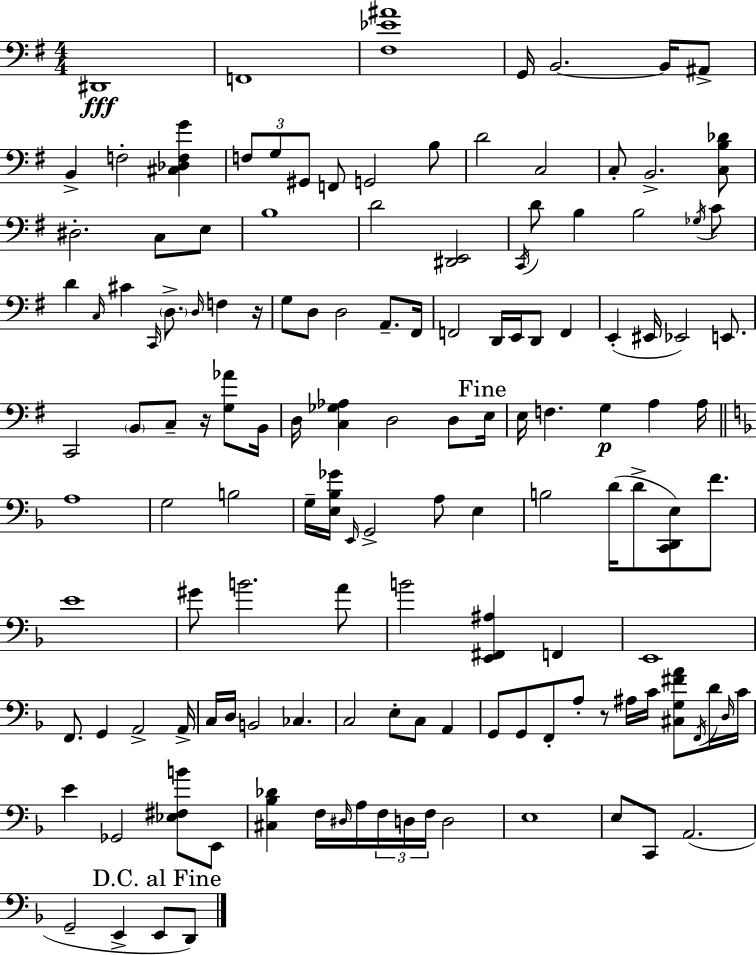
{
  \clef bass
  \numericTimeSignature
  \time 4/4
  \key e \minor
  dis,1\fff | f,1 | <fis ees' ais'>1 | g,16 b,2.~ b,16 ais,8-> | \break b,4-> f2-. <cis des f g'>4 | \tuplet 3/2 { f8 g8 gis,8 } f,8 g,2 b8 | d'2 c2 | c8-. b,2.-> <c b des'>8 | \break dis2.-. c8 e8 | b1 | d'2 <dis, e,>2 | \acciaccatura { c,16 } d'8 b4 b2 \acciaccatura { ges16 } c'8 | \break d'4 \grace { c16 } cis'4 \grace { c,16 } \parenthesize d8.-> \grace { d16 } f4 r16 | g8 d8 d2 a,8.-- fis,16 | f,2 d,16 e,16 d,8 f,4 | e,4-.( eis,16 ees,2) e,8. | \break c,2 \parenthesize b,8 c8-- r16 <g aes'>8 b,16 | d16 <c ges aes>4 d2 d8 e16 | \once \override Score.RehearsalMark.break-visibility = #begin-of-line-invisible \once \override Score.RehearsalMark.self-alignment-X = #RIGHT \mark "Fine" e16 f4. g4\p a4 a16 | \bar "||" \break \key f \major a1 | g2 b2 | g16-- <e bes ges'>16 \grace { e,16 } g,2-> a8 e4 | b2 d'16( d'8-> <c, d, e>8) f'8. | \break e'1 | gis'8 b'2. a'8 | b'2 <e, fis, ais>4 f,4 | e,1 | \break f,8. g,4 a,2-> a,16-> | c16 d16 b,2 ces4. | c2 e8-. c8 a,4 | g,8 g,8 f,8-. a8-. r8 ais16 c'16 <cis g fis' a'>8 \acciaccatura { f,16 } d'16 \grace { d16 } c'16 | \break e'4 ges,2 <ees fis b'>8 e,8 | <cis bes des'>4 f16 \grace { dis16 } a16 \tuplet 3/2 { f16 d16 f16 } d2 | e1 | e8 c,8 a,2.( | \break g,2-- e,4-> e,8 d,8) | \once \override Score.RehearsalMark.break-visibility = #begin-of-line-invisible \once \override Score.RehearsalMark.self-alignment-X = #RIGHT \mark "D.C. al Fine" \bar "|."
}